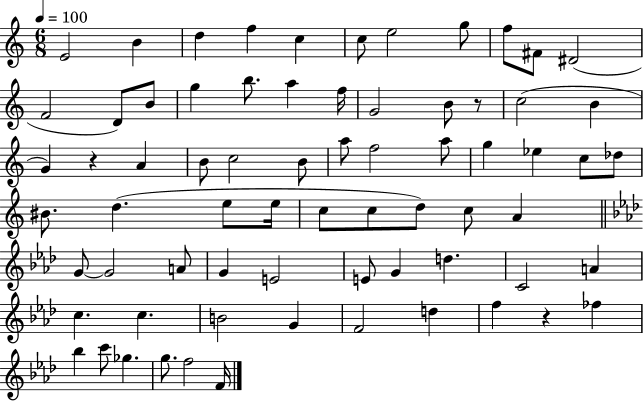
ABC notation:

X:1
T:
M:6/8
L:1/8
Q:1/4=100
K:C
E4 B2 | d2 f2 c2 | c e4 g | f ^F (^D4 |
F4 D) B | g2 b3/2 a2 f/2 | G4 B z | (c4 B2 |
G2) z2 A2 | B c4 B | a f4 a | g2 _e2 c _d |
^B3/2 (d3 e e/2 | c c d) c A2 ||
K:Fm
G- G4 =A | G2 =E4 | =E G2 =d3 | C4 =A2 |
c3 c3 | =B4 G2 | F4 =d2 | f2 z2 _f2 |
b2 c' _g3 | g3/2 f4 F/2 |]